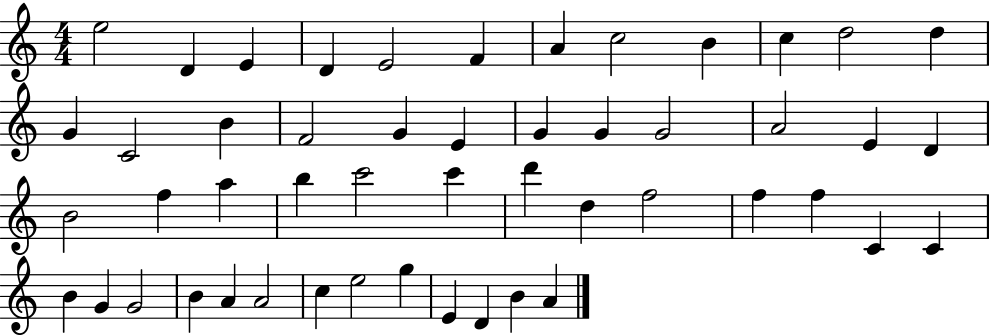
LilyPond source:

{
  \clef treble
  \numericTimeSignature
  \time 4/4
  \key c \major
  e''2 d'4 e'4 | d'4 e'2 f'4 | a'4 c''2 b'4 | c''4 d''2 d''4 | \break g'4 c'2 b'4 | f'2 g'4 e'4 | g'4 g'4 g'2 | a'2 e'4 d'4 | \break b'2 f''4 a''4 | b''4 c'''2 c'''4 | d'''4 d''4 f''2 | f''4 f''4 c'4 c'4 | \break b'4 g'4 g'2 | b'4 a'4 a'2 | c''4 e''2 g''4 | e'4 d'4 b'4 a'4 | \break \bar "|."
}